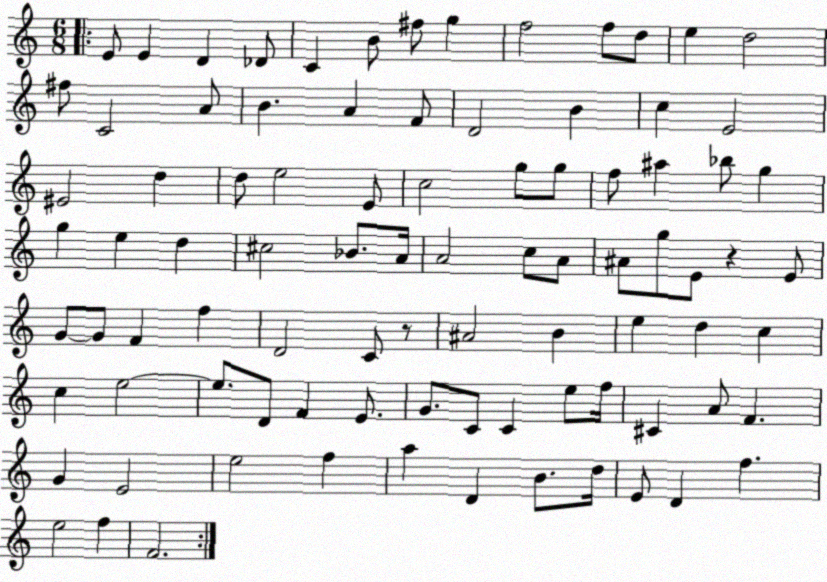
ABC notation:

X:1
T:
M:6/8
L:1/8
K:C
|: E E2 D2 _D | C2 B ^f g2 | f4 f d | e2 d4 |
^f C4 A | B3 A2 F | D4 B2 | c2 E4 |
^E4 d2 | d e4 E | c4 g g | f ^a2 _b g2 |
g2 e2 d2 | ^c4 _B3/2 A/2 | A4 c A | ^A g E z2 E |
G- G F2 f2 | D4 C z | ^A4 B2 | e2 d2 c2 |
c2 e4- | e3/2 D F2 E3/2 | G3/2 C C2 e f/2 | ^C2 A F3 |
G2 E4 | e4 f2 | a2 D2 B3/2 d/2 | E D2 f3 |
e4 f2 | F6 :|